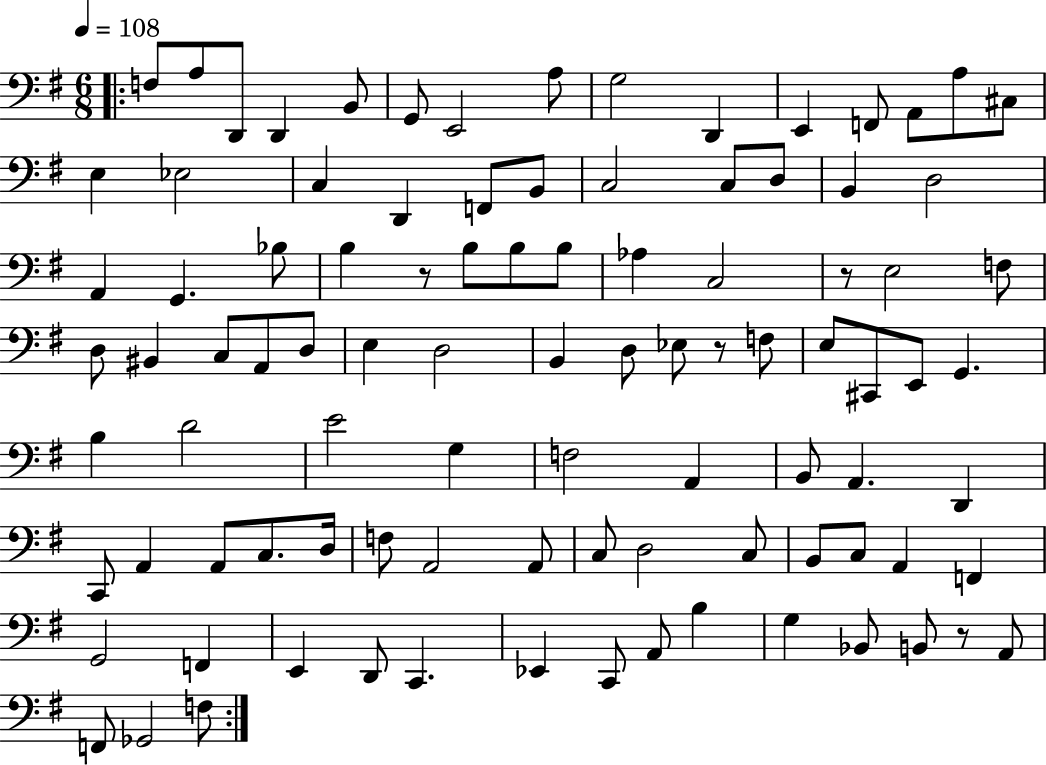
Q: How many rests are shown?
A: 4